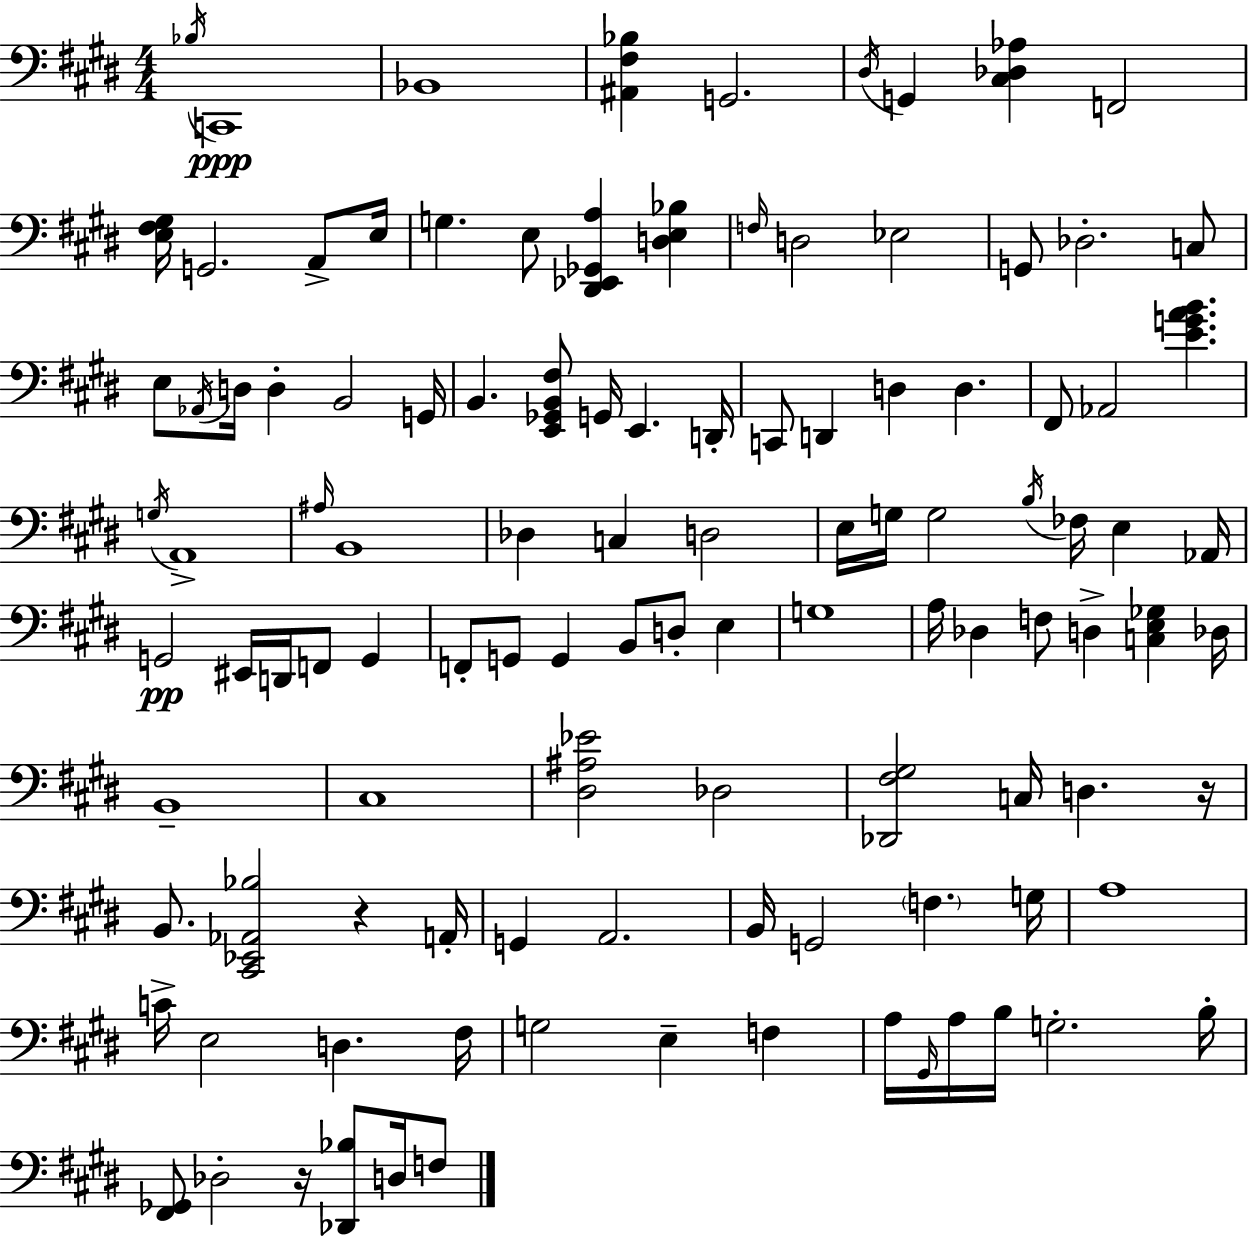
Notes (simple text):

{Bb3/s} C2/w Bb2/w [A#2,F#3,Bb3]/q G2/h. {D#3/s} G2/q [C#3,Db3,Ab3]/q F2/h [E3,F#3,G#3]/s G2/h. A2/e E3/s G3/q. E3/e [D#2,Eb2,Gb2,A3]/q [D3,E3,Bb3]/q {F3/s} D3/h Eb3/h G2/e Db3/h. C3/e E3/e {Ab2/s} D3/s D3/q B2/h G2/s B2/q. [E2,Gb2,B2,F#3]/e G2/s E2/q. D2/s C2/e D2/q D3/q D3/q. F#2/e Ab2/h [E4,G4,A4,B4]/q. {G3/s} A2/w {A#3/s} B2/w Db3/q C3/q D3/h E3/s G3/s G3/h {B3/s} Fb3/s E3/q Ab2/s G2/h E#2/s D2/s F2/e G2/q F2/e G2/e G2/q B2/e D3/e E3/q G3/w A3/s Db3/q F3/e D3/q [C3,E3,Gb3]/q Db3/s B2/w C#3/w [D#3,A#3,Eb4]/h Db3/h [Db2,F#3,G#3]/h C3/s D3/q. R/s B2/e. [C#2,Eb2,Ab2,Bb3]/h R/q A2/s G2/q A2/h. B2/s G2/h F3/q. G3/s A3/w C4/s E3/h D3/q. F#3/s G3/h E3/q F3/q A3/s {G#2/s} A3/s B3/s G3/h. B3/s [F#2,Gb2]/e Db3/h R/s [Db2,Bb3]/e D3/s F3/e